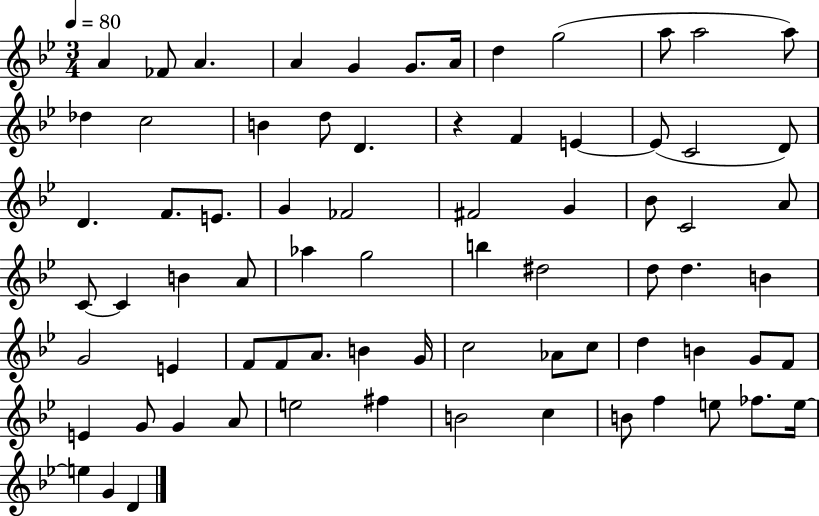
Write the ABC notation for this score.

X:1
T:
M:3/4
L:1/8
Q:1/4=80
K:Bb
A2 _F A3 | A2 G2 G3/2 A/2 | d2 (g4 | a a4 a) |
_d2 c4 | =B2 d D3 | z2 F2 =E2- | (=E C4 D) |
D3 F3/2 =E3/2 | G2 _F4 | ^F4 G2 | B C4 A |
C- C2 =B2 A | _a2 g4 | =b2 ^d4 | d d3 =B2 |
G4 =E2 | F F A3/2 =B2 G/2 | c4 _A c | d2 =B2 G F |
=E2 G G2 A | =e4 ^f2 | =B4 c2 | =B f2 =e _f3/2 =e/2- |
=e2 G2 D2 |]